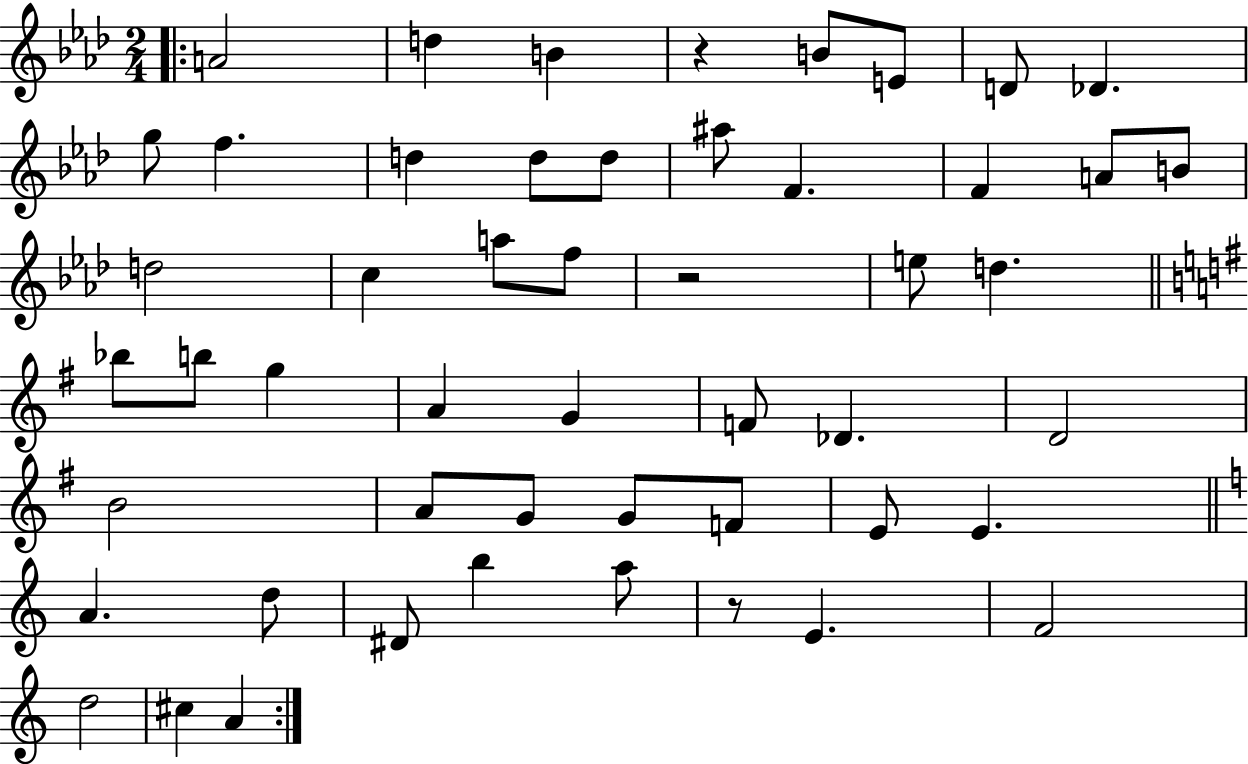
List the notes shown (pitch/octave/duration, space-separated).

A4/h D5/q B4/q R/q B4/e E4/e D4/e Db4/q. G5/e F5/q. D5/q D5/e D5/e A#5/e F4/q. F4/q A4/e B4/e D5/h C5/q A5/e F5/e R/h E5/e D5/q. Bb5/e B5/e G5/q A4/q G4/q F4/e Db4/q. D4/h B4/h A4/e G4/e G4/e F4/e E4/e E4/q. A4/q. D5/e D#4/e B5/q A5/e R/e E4/q. F4/h D5/h C#5/q A4/q